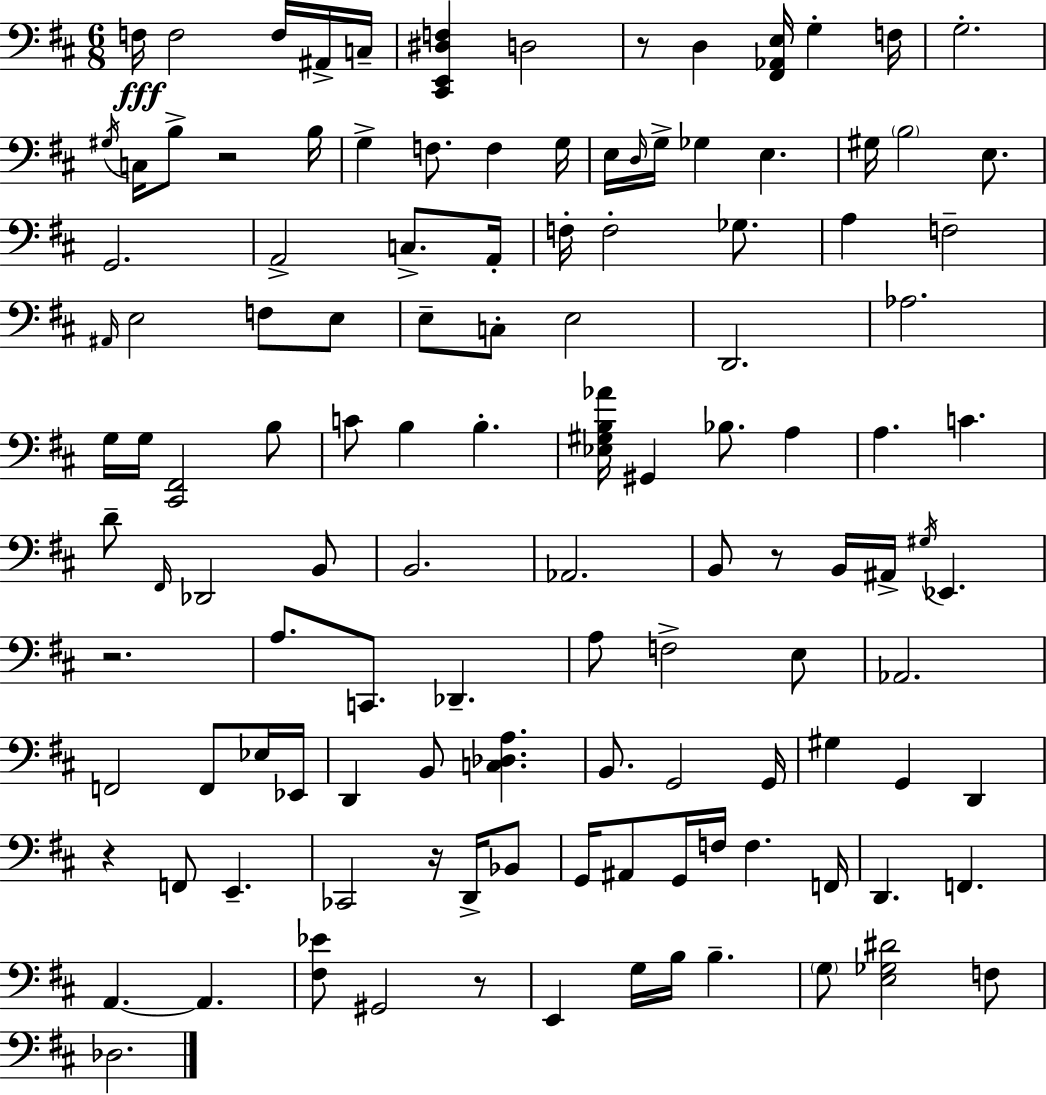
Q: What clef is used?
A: bass